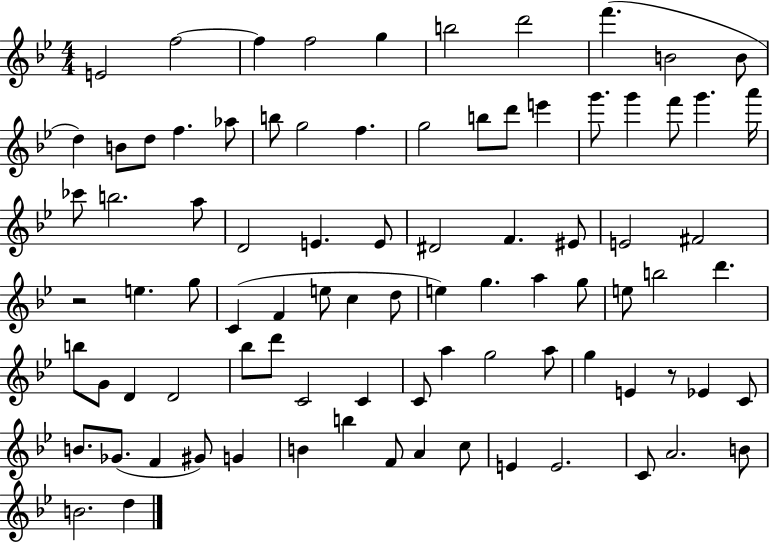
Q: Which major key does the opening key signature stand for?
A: Bb major